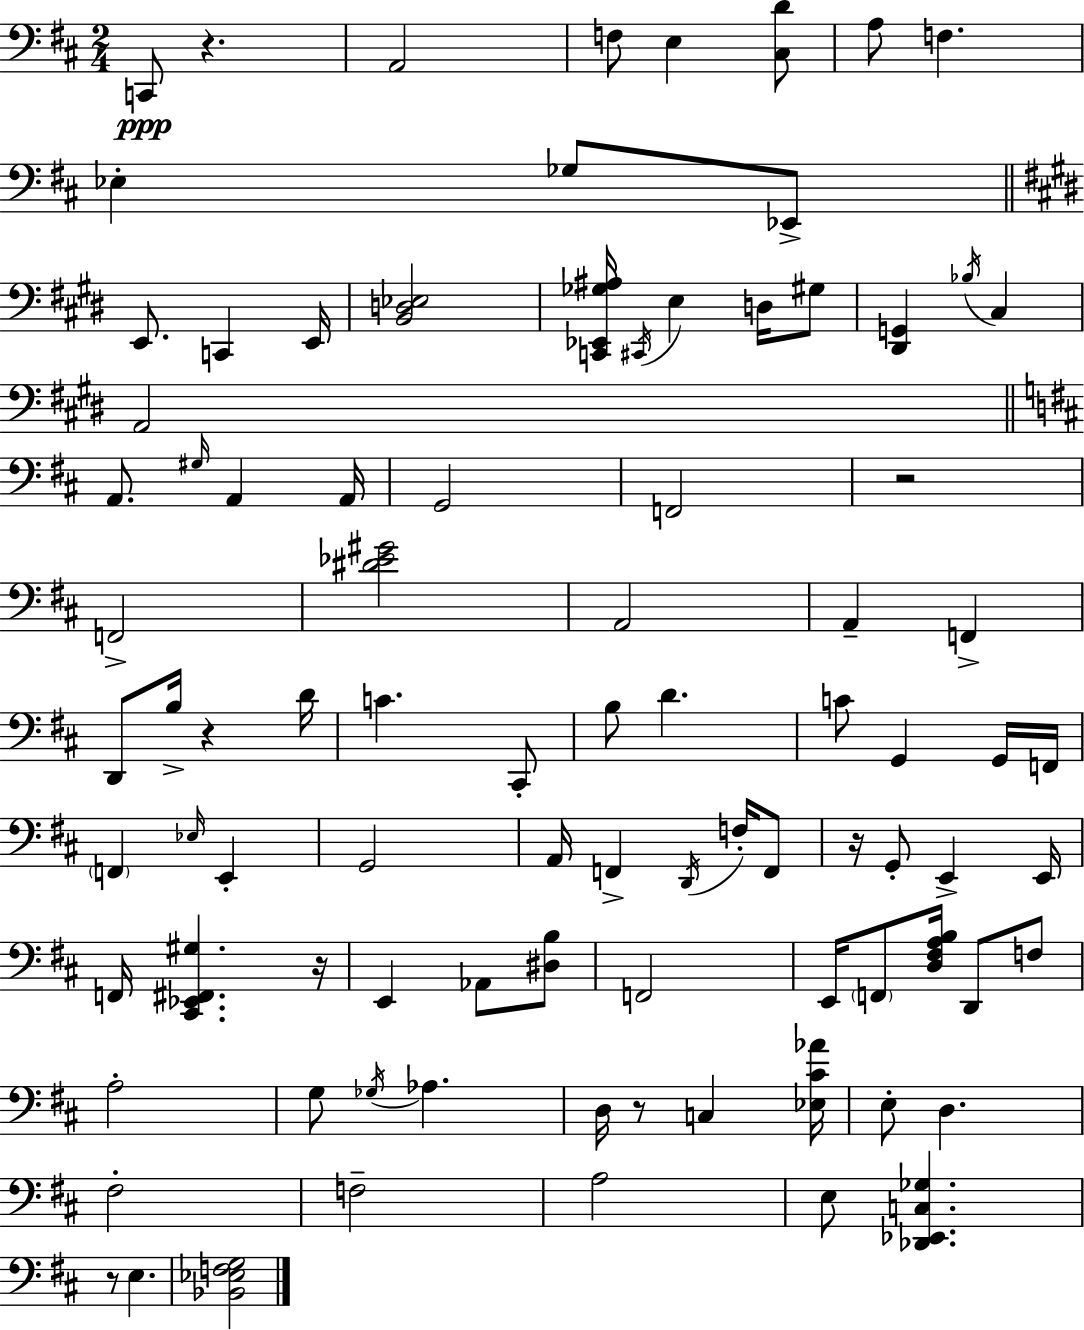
X:1
T:
M:2/4
L:1/8
K:D clef=bass
!ppp!=C,, z3 | A,,4 | =F, E,2 [C,D] | A, =F,3 |
._E,2 _G, !accent!_E,, ||
K:E clef=bass
E,,3/2 =C,,2 E,,/2 | [B,,=D,_E,]4 | [=C,,_E,,_G,^A,]/2 {/^C,,/2} =E,2 =D,/2 ^G, | [D,,=G,,]2 {/_B,/2} C,2 |
A,,4 ||
K:D clef=bass
A,,3/2 {^G,/2} A,,2 A,,/2 | G,,4 | =F,,4 | z4 |
!accent!=F,,4 | [^D_E^G]4 | A,,4 | !tenuto!A,,2 !accent!=F,,2 |
D,, !accent!B,/2 z2 D/2 | =C3 .^C,, | B, D3 | =C G,,2 G,,/2 =F,,/2 |
=F,,2 {_E,/2} .=E,,2 | G,,4 | A,,/2 !accent!=F,,2 {/D,,/2} .=F,/2 =F,, | z/2 .G,, !accent!E,,2 E,,/2 |
=F,,/2 [C,,_E,,^F,,^G,]3 z/2 | E,,2 _A,, [^D,B,] | =F,,4 | E,,/2 =F,, [D,^F,A,B,]/2 D,, =F, |
.A,4 | G, {/_G,/2} _A,3 | D,/2 z =C,2 [_E,^C_A]/2 | .E, D,3 |
.F,4 | !tenuto!=F,4 | A,4 | E, [_D,,_E,,=C,_G,]3 |
z E,3 | [_B,,_E,=F,G,]4 |]